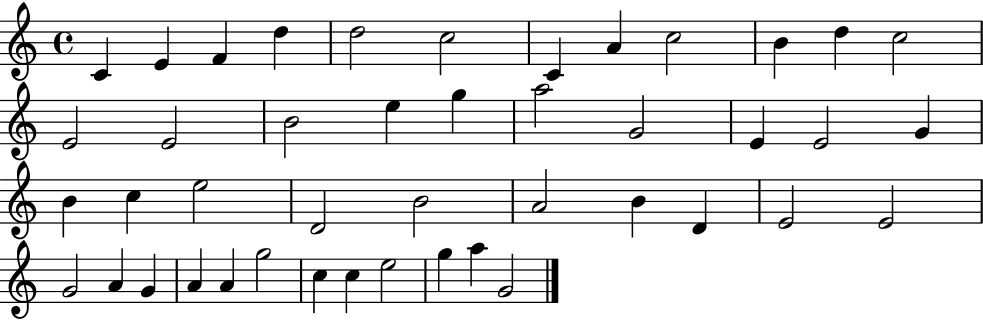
C4/q E4/q F4/q D5/q D5/h C5/h C4/q A4/q C5/h B4/q D5/q C5/h E4/h E4/h B4/h E5/q G5/q A5/h G4/h E4/q E4/h G4/q B4/q C5/q E5/h D4/h B4/h A4/h B4/q D4/q E4/h E4/h G4/h A4/q G4/q A4/q A4/q G5/h C5/q C5/q E5/h G5/q A5/q G4/h